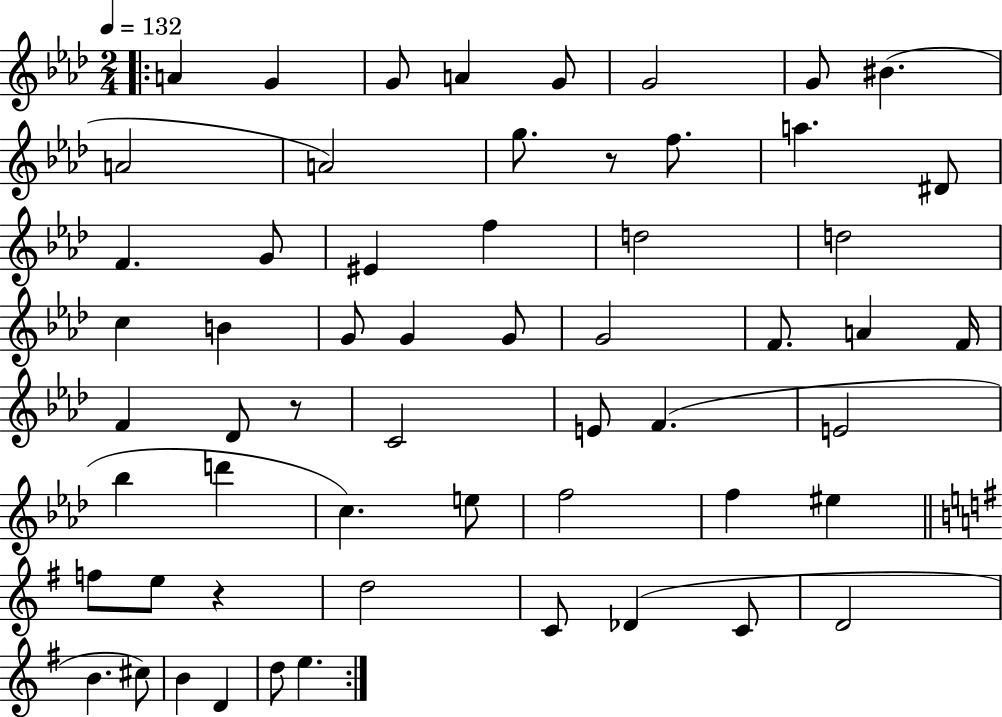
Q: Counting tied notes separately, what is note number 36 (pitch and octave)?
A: Bb5